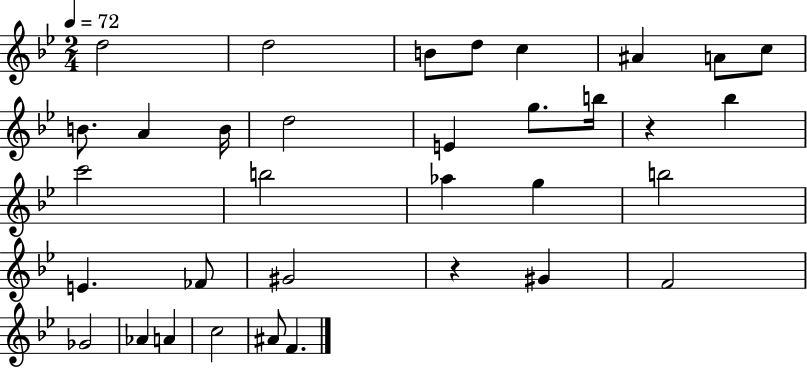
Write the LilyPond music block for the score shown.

{
  \clef treble
  \numericTimeSignature
  \time 2/4
  \key bes \major
  \tempo 4 = 72
  d''2 | d''2 | b'8 d''8 c''4 | ais'4 a'8 c''8 | \break b'8. a'4 b'16 | d''2 | e'4 g''8. b''16 | r4 bes''4 | \break c'''2 | b''2 | aes''4 g''4 | b''2 | \break e'4. fes'8 | gis'2 | r4 gis'4 | f'2 | \break ges'2 | aes'4 a'4 | c''2 | ais'8 f'4. | \break \bar "|."
}